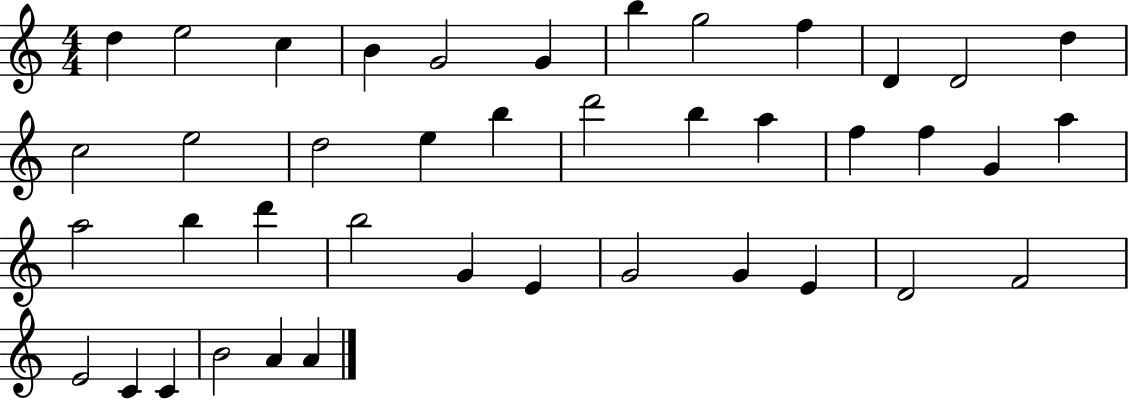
{
  \clef treble
  \numericTimeSignature
  \time 4/4
  \key c \major
  d''4 e''2 c''4 | b'4 g'2 g'4 | b''4 g''2 f''4 | d'4 d'2 d''4 | \break c''2 e''2 | d''2 e''4 b''4 | d'''2 b''4 a''4 | f''4 f''4 g'4 a''4 | \break a''2 b''4 d'''4 | b''2 g'4 e'4 | g'2 g'4 e'4 | d'2 f'2 | \break e'2 c'4 c'4 | b'2 a'4 a'4 | \bar "|."
}